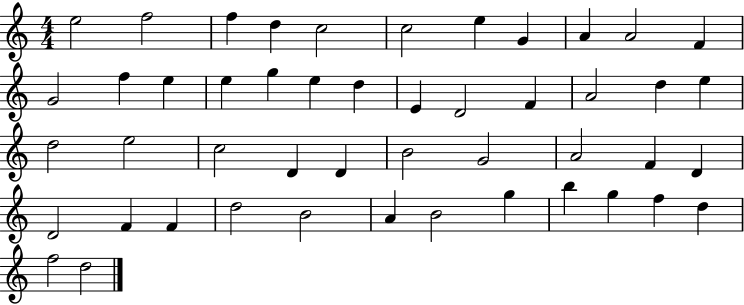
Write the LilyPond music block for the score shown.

{
  \clef treble
  \numericTimeSignature
  \time 4/4
  \key c \major
  e''2 f''2 | f''4 d''4 c''2 | c''2 e''4 g'4 | a'4 a'2 f'4 | \break g'2 f''4 e''4 | e''4 g''4 e''4 d''4 | e'4 d'2 f'4 | a'2 d''4 e''4 | \break d''2 e''2 | c''2 d'4 d'4 | b'2 g'2 | a'2 f'4 d'4 | \break d'2 f'4 f'4 | d''2 b'2 | a'4 b'2 g''4 | b''4 g''4 f''4 d''4 | \break f''2 d''2 | \bar "|."
}